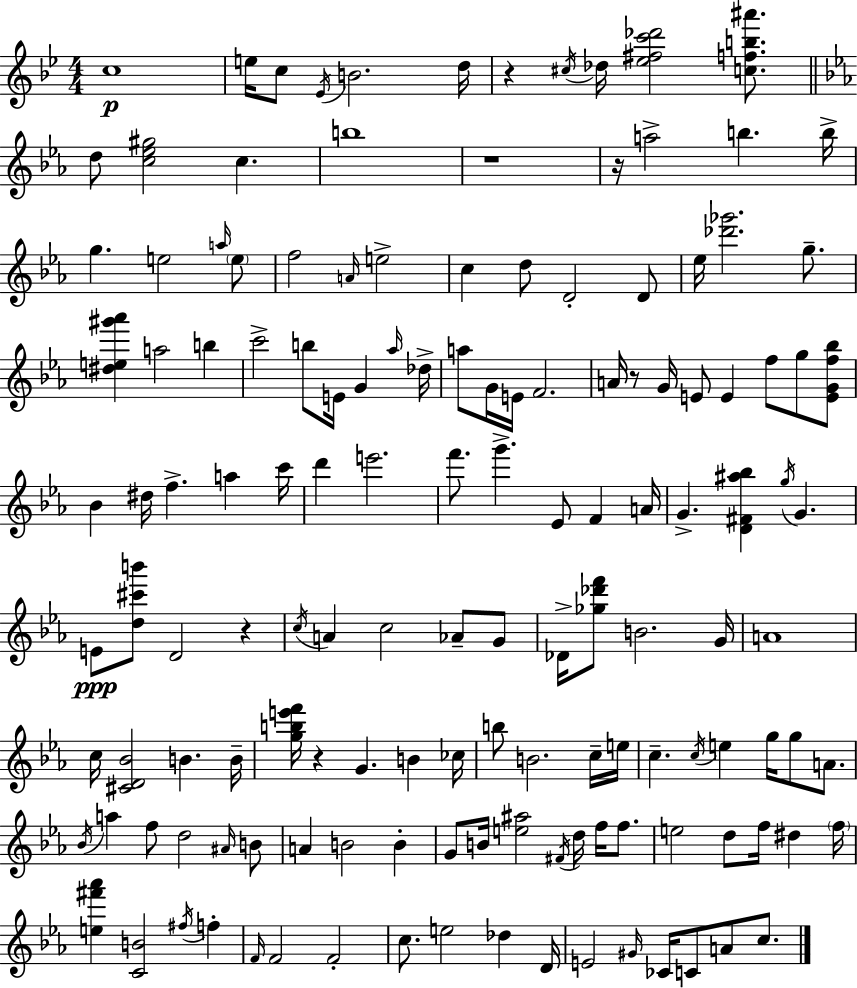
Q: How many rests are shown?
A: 6